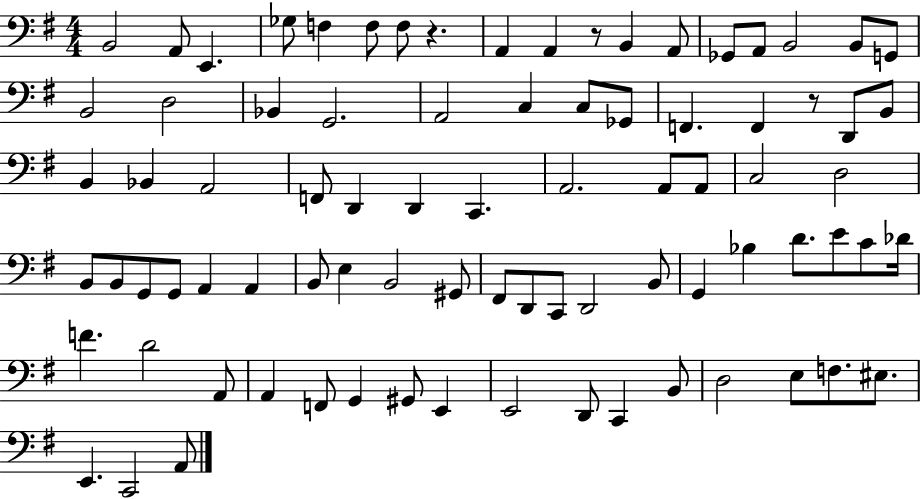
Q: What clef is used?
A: bass